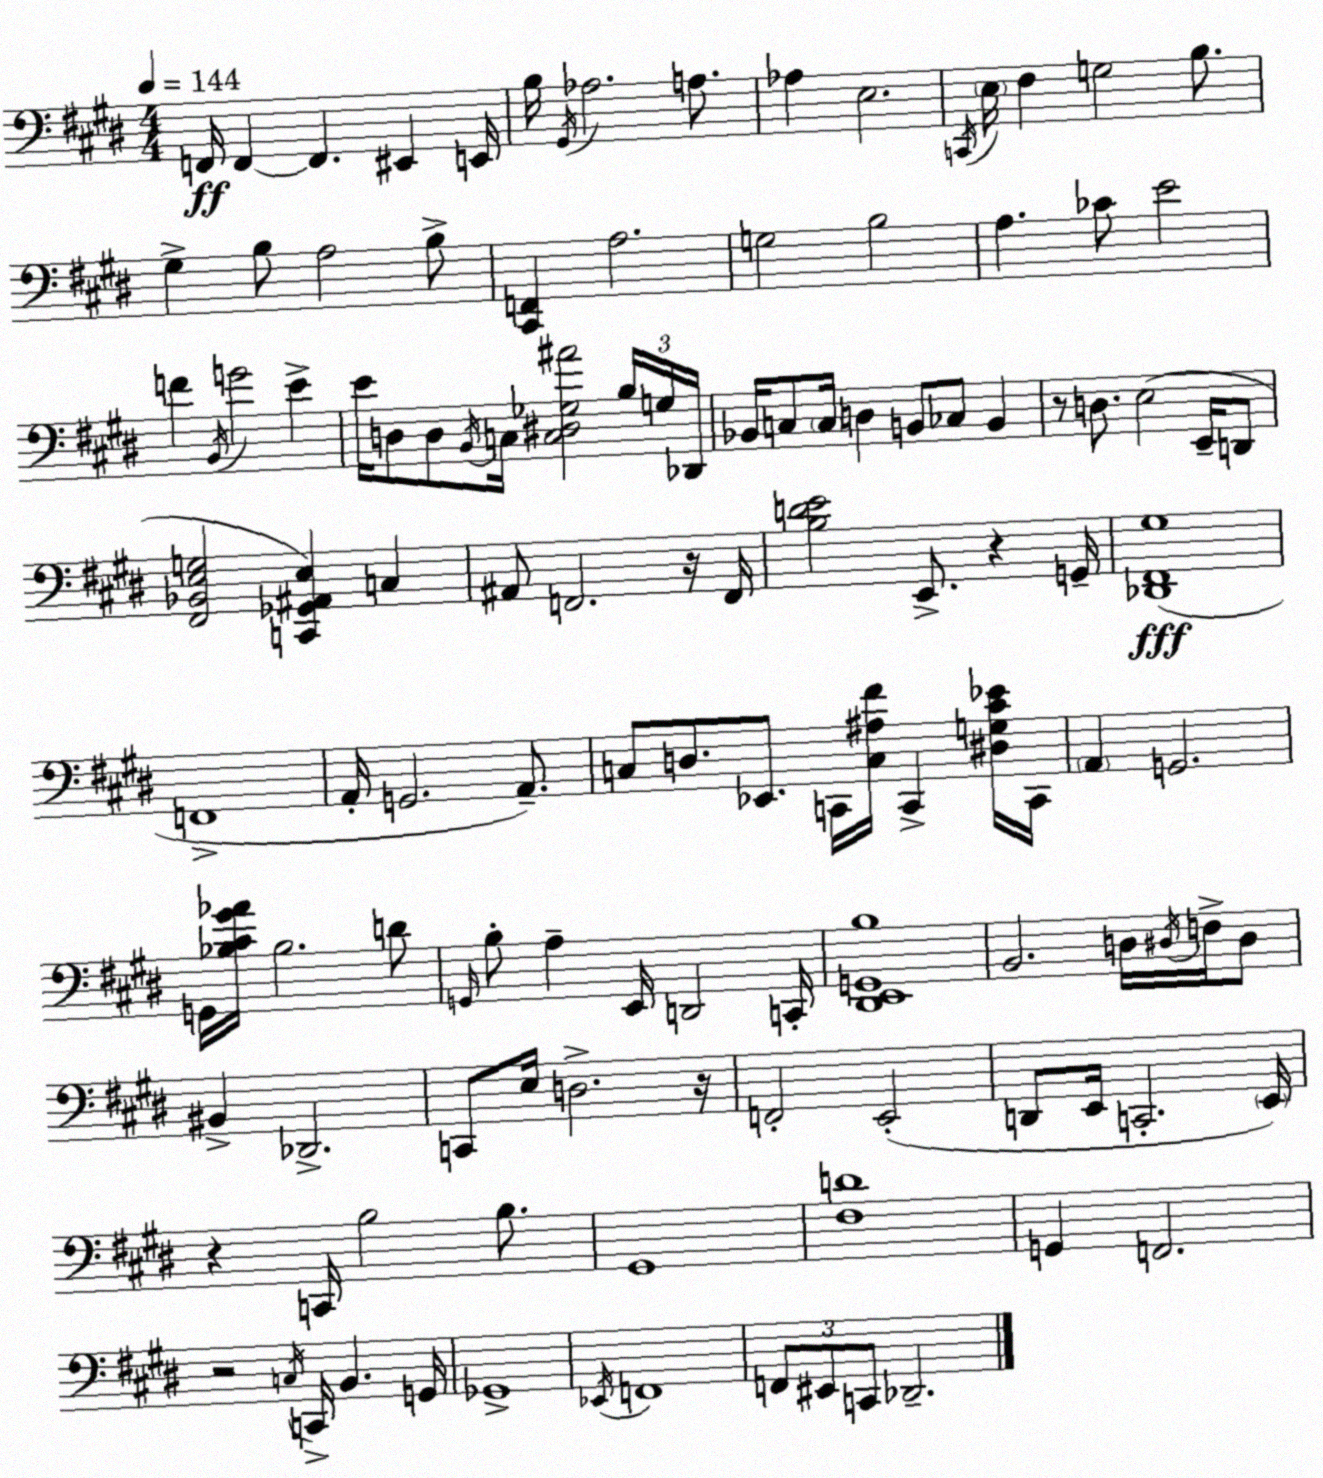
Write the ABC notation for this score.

X:1
T:
M:4/4
L:1/8
Q:1/4=144
K:E clef=bass
!ff!=F,,/2 =F,,2- =F,,3 ^E,,2 =E,,/2 | B,/2 {/G,,/2} _A,6 =A,3/2 | _A,2 E,6 | {/=C,,/2} E,/2 F,2 =G,4 B,3/2 |
!accent!G,2 B, A,4 !accent!B, | [C,,=F,,]2 A,6 | =G,4 B,4 | A,3 _C E4 |
=F2 {/B,,/2} =G4 !accent!E2 | E/2 =D, =D, {/B,,/2} =C,/2 [=C,^D,_G,^A]4 (3B,/2 =G,/2 _D,,/2 | _B,,/2 =C, =C,/2 =D,2 =B,, _C, =B,,2 | z =D,3/2 (E,4 !tenuto!E,,/2 =D,, |
[F,,_B,,E,=G,]4 [=C,,_G,,^A,,E,]2) =C,2 | ^A,, =F,,6 z/2 =F,,/2 | [B,=DE]4 !accent!E,,3/2 z2 !tenuto!=G,,/2 | (!fff![_D,,F,,G,]8 |
!accent!=F,,8 | .A,,/2 =G,,6 !tenuto!A,,3/2) | =C, =D,3/2 _E,,3/2 =C,,/2 [=C,^A,F]/2 !accent!=C,,2 [^D,=G,^C_E]/2 =C,,/2 | A,,2 =G,,6 |
=G,,/2 [_B,C^G_A]/2 _B,6 =D | {=G,,/2} .B, !tenuto!A,2 E,,/2 =D,,4 .=C,,/2 | [D,,E,,=G,,B,]8 | B,,6 =D,/2 {/^D,/2} !accent!=F,/2 ^D, |
!accent!^B,,2 !accent!_D,,6 | =C,, E,/2 !accent!=D,6 z/2 | .=F,,4 (.E,,4 | =D,, E,,/2 .=C,,6 E,,/2) |
z2 =C,,/2 B,4 B,3/2 | G,,8 | [F,=D]8 | =G,,2 =F,,6 |
z4 {/=C,/2} !accent!=C,,/2 B,,3 =G,,/2 | !accent!_G,,8 | {/_E,,/2} =F,,8 | (3=F,, ^E,, =C,, !tenuto!_D,,6 |]